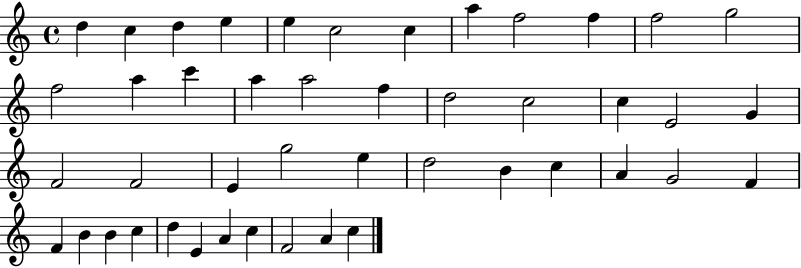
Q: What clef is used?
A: treble